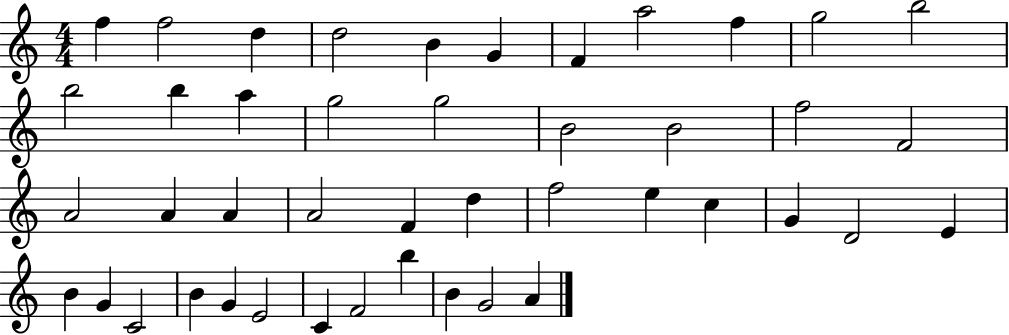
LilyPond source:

{
  \clef treble
  \numericTimeSignature
  \time 4/4
  \key c \major
  f''4 f''2 d''4 | d''2 b'4 g'4 | f'4 a''2 f''4 | g''2 b''2 | \break b''2 b''4 a''4 | g''2 g''2 | b'2 b'2 | f''2 f'2 | \break a'2 a'4 a'4 | a'2 f'4 d''4 | f''2 e''4 c''4 | g'4 d'2 e'4 | \break b'4 g'4 c'2 | b'4 g'4 e'2 | c'4 f'2 b''4 | b'4 g'2 a'4 | \break \bar "|."
}